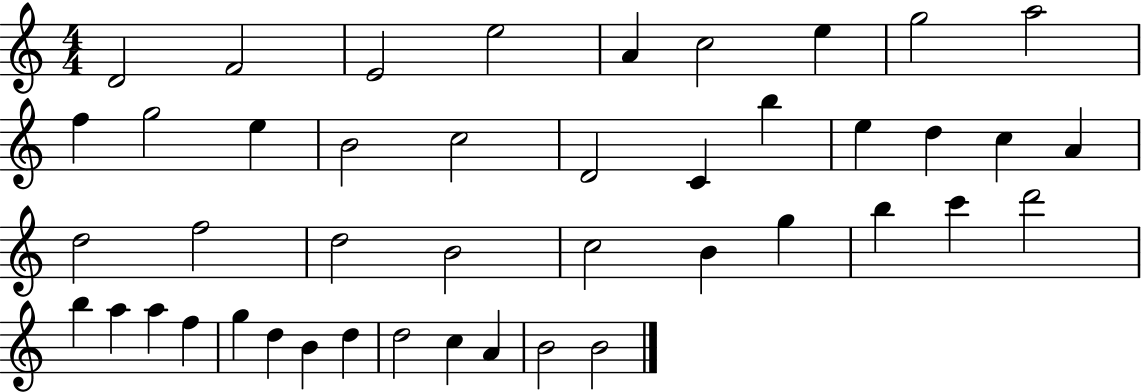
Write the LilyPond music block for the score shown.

{
  \clef treble
  \numericTimeSignature
  \time 4/4
  \key c \major
  d'2 f'2 | e'2 e''2 | a'4 c''2 e''4 | g''2 a''2 | \break f''4 g''2 e''4 | b'2 c''2 | d'2 c'4 b''4 | e''4 d''4 c''4 a'4 | \break d''2 f''2 | d''2 b'2 | c''2 b'4 g''4 | b''4 c'''4 d'''2 | \break b''4 a''4 a''4 f''4 | g''4 d''4 b'4 d''4 | d''2 c''4 a'4 | b'2 b'2 | \break \bar "|."
}